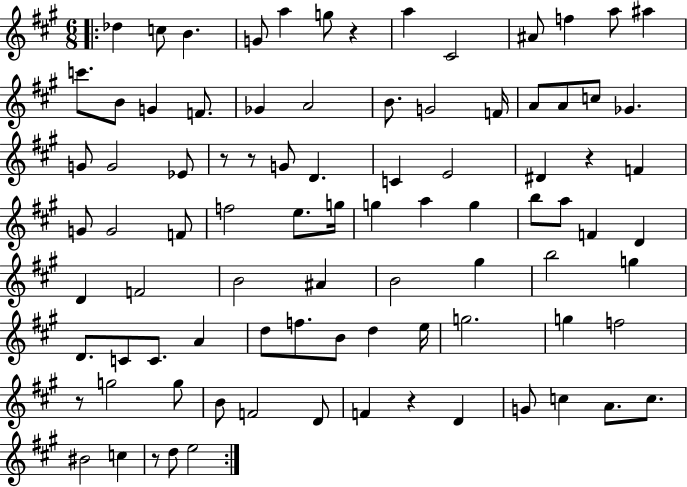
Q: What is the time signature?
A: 6/8